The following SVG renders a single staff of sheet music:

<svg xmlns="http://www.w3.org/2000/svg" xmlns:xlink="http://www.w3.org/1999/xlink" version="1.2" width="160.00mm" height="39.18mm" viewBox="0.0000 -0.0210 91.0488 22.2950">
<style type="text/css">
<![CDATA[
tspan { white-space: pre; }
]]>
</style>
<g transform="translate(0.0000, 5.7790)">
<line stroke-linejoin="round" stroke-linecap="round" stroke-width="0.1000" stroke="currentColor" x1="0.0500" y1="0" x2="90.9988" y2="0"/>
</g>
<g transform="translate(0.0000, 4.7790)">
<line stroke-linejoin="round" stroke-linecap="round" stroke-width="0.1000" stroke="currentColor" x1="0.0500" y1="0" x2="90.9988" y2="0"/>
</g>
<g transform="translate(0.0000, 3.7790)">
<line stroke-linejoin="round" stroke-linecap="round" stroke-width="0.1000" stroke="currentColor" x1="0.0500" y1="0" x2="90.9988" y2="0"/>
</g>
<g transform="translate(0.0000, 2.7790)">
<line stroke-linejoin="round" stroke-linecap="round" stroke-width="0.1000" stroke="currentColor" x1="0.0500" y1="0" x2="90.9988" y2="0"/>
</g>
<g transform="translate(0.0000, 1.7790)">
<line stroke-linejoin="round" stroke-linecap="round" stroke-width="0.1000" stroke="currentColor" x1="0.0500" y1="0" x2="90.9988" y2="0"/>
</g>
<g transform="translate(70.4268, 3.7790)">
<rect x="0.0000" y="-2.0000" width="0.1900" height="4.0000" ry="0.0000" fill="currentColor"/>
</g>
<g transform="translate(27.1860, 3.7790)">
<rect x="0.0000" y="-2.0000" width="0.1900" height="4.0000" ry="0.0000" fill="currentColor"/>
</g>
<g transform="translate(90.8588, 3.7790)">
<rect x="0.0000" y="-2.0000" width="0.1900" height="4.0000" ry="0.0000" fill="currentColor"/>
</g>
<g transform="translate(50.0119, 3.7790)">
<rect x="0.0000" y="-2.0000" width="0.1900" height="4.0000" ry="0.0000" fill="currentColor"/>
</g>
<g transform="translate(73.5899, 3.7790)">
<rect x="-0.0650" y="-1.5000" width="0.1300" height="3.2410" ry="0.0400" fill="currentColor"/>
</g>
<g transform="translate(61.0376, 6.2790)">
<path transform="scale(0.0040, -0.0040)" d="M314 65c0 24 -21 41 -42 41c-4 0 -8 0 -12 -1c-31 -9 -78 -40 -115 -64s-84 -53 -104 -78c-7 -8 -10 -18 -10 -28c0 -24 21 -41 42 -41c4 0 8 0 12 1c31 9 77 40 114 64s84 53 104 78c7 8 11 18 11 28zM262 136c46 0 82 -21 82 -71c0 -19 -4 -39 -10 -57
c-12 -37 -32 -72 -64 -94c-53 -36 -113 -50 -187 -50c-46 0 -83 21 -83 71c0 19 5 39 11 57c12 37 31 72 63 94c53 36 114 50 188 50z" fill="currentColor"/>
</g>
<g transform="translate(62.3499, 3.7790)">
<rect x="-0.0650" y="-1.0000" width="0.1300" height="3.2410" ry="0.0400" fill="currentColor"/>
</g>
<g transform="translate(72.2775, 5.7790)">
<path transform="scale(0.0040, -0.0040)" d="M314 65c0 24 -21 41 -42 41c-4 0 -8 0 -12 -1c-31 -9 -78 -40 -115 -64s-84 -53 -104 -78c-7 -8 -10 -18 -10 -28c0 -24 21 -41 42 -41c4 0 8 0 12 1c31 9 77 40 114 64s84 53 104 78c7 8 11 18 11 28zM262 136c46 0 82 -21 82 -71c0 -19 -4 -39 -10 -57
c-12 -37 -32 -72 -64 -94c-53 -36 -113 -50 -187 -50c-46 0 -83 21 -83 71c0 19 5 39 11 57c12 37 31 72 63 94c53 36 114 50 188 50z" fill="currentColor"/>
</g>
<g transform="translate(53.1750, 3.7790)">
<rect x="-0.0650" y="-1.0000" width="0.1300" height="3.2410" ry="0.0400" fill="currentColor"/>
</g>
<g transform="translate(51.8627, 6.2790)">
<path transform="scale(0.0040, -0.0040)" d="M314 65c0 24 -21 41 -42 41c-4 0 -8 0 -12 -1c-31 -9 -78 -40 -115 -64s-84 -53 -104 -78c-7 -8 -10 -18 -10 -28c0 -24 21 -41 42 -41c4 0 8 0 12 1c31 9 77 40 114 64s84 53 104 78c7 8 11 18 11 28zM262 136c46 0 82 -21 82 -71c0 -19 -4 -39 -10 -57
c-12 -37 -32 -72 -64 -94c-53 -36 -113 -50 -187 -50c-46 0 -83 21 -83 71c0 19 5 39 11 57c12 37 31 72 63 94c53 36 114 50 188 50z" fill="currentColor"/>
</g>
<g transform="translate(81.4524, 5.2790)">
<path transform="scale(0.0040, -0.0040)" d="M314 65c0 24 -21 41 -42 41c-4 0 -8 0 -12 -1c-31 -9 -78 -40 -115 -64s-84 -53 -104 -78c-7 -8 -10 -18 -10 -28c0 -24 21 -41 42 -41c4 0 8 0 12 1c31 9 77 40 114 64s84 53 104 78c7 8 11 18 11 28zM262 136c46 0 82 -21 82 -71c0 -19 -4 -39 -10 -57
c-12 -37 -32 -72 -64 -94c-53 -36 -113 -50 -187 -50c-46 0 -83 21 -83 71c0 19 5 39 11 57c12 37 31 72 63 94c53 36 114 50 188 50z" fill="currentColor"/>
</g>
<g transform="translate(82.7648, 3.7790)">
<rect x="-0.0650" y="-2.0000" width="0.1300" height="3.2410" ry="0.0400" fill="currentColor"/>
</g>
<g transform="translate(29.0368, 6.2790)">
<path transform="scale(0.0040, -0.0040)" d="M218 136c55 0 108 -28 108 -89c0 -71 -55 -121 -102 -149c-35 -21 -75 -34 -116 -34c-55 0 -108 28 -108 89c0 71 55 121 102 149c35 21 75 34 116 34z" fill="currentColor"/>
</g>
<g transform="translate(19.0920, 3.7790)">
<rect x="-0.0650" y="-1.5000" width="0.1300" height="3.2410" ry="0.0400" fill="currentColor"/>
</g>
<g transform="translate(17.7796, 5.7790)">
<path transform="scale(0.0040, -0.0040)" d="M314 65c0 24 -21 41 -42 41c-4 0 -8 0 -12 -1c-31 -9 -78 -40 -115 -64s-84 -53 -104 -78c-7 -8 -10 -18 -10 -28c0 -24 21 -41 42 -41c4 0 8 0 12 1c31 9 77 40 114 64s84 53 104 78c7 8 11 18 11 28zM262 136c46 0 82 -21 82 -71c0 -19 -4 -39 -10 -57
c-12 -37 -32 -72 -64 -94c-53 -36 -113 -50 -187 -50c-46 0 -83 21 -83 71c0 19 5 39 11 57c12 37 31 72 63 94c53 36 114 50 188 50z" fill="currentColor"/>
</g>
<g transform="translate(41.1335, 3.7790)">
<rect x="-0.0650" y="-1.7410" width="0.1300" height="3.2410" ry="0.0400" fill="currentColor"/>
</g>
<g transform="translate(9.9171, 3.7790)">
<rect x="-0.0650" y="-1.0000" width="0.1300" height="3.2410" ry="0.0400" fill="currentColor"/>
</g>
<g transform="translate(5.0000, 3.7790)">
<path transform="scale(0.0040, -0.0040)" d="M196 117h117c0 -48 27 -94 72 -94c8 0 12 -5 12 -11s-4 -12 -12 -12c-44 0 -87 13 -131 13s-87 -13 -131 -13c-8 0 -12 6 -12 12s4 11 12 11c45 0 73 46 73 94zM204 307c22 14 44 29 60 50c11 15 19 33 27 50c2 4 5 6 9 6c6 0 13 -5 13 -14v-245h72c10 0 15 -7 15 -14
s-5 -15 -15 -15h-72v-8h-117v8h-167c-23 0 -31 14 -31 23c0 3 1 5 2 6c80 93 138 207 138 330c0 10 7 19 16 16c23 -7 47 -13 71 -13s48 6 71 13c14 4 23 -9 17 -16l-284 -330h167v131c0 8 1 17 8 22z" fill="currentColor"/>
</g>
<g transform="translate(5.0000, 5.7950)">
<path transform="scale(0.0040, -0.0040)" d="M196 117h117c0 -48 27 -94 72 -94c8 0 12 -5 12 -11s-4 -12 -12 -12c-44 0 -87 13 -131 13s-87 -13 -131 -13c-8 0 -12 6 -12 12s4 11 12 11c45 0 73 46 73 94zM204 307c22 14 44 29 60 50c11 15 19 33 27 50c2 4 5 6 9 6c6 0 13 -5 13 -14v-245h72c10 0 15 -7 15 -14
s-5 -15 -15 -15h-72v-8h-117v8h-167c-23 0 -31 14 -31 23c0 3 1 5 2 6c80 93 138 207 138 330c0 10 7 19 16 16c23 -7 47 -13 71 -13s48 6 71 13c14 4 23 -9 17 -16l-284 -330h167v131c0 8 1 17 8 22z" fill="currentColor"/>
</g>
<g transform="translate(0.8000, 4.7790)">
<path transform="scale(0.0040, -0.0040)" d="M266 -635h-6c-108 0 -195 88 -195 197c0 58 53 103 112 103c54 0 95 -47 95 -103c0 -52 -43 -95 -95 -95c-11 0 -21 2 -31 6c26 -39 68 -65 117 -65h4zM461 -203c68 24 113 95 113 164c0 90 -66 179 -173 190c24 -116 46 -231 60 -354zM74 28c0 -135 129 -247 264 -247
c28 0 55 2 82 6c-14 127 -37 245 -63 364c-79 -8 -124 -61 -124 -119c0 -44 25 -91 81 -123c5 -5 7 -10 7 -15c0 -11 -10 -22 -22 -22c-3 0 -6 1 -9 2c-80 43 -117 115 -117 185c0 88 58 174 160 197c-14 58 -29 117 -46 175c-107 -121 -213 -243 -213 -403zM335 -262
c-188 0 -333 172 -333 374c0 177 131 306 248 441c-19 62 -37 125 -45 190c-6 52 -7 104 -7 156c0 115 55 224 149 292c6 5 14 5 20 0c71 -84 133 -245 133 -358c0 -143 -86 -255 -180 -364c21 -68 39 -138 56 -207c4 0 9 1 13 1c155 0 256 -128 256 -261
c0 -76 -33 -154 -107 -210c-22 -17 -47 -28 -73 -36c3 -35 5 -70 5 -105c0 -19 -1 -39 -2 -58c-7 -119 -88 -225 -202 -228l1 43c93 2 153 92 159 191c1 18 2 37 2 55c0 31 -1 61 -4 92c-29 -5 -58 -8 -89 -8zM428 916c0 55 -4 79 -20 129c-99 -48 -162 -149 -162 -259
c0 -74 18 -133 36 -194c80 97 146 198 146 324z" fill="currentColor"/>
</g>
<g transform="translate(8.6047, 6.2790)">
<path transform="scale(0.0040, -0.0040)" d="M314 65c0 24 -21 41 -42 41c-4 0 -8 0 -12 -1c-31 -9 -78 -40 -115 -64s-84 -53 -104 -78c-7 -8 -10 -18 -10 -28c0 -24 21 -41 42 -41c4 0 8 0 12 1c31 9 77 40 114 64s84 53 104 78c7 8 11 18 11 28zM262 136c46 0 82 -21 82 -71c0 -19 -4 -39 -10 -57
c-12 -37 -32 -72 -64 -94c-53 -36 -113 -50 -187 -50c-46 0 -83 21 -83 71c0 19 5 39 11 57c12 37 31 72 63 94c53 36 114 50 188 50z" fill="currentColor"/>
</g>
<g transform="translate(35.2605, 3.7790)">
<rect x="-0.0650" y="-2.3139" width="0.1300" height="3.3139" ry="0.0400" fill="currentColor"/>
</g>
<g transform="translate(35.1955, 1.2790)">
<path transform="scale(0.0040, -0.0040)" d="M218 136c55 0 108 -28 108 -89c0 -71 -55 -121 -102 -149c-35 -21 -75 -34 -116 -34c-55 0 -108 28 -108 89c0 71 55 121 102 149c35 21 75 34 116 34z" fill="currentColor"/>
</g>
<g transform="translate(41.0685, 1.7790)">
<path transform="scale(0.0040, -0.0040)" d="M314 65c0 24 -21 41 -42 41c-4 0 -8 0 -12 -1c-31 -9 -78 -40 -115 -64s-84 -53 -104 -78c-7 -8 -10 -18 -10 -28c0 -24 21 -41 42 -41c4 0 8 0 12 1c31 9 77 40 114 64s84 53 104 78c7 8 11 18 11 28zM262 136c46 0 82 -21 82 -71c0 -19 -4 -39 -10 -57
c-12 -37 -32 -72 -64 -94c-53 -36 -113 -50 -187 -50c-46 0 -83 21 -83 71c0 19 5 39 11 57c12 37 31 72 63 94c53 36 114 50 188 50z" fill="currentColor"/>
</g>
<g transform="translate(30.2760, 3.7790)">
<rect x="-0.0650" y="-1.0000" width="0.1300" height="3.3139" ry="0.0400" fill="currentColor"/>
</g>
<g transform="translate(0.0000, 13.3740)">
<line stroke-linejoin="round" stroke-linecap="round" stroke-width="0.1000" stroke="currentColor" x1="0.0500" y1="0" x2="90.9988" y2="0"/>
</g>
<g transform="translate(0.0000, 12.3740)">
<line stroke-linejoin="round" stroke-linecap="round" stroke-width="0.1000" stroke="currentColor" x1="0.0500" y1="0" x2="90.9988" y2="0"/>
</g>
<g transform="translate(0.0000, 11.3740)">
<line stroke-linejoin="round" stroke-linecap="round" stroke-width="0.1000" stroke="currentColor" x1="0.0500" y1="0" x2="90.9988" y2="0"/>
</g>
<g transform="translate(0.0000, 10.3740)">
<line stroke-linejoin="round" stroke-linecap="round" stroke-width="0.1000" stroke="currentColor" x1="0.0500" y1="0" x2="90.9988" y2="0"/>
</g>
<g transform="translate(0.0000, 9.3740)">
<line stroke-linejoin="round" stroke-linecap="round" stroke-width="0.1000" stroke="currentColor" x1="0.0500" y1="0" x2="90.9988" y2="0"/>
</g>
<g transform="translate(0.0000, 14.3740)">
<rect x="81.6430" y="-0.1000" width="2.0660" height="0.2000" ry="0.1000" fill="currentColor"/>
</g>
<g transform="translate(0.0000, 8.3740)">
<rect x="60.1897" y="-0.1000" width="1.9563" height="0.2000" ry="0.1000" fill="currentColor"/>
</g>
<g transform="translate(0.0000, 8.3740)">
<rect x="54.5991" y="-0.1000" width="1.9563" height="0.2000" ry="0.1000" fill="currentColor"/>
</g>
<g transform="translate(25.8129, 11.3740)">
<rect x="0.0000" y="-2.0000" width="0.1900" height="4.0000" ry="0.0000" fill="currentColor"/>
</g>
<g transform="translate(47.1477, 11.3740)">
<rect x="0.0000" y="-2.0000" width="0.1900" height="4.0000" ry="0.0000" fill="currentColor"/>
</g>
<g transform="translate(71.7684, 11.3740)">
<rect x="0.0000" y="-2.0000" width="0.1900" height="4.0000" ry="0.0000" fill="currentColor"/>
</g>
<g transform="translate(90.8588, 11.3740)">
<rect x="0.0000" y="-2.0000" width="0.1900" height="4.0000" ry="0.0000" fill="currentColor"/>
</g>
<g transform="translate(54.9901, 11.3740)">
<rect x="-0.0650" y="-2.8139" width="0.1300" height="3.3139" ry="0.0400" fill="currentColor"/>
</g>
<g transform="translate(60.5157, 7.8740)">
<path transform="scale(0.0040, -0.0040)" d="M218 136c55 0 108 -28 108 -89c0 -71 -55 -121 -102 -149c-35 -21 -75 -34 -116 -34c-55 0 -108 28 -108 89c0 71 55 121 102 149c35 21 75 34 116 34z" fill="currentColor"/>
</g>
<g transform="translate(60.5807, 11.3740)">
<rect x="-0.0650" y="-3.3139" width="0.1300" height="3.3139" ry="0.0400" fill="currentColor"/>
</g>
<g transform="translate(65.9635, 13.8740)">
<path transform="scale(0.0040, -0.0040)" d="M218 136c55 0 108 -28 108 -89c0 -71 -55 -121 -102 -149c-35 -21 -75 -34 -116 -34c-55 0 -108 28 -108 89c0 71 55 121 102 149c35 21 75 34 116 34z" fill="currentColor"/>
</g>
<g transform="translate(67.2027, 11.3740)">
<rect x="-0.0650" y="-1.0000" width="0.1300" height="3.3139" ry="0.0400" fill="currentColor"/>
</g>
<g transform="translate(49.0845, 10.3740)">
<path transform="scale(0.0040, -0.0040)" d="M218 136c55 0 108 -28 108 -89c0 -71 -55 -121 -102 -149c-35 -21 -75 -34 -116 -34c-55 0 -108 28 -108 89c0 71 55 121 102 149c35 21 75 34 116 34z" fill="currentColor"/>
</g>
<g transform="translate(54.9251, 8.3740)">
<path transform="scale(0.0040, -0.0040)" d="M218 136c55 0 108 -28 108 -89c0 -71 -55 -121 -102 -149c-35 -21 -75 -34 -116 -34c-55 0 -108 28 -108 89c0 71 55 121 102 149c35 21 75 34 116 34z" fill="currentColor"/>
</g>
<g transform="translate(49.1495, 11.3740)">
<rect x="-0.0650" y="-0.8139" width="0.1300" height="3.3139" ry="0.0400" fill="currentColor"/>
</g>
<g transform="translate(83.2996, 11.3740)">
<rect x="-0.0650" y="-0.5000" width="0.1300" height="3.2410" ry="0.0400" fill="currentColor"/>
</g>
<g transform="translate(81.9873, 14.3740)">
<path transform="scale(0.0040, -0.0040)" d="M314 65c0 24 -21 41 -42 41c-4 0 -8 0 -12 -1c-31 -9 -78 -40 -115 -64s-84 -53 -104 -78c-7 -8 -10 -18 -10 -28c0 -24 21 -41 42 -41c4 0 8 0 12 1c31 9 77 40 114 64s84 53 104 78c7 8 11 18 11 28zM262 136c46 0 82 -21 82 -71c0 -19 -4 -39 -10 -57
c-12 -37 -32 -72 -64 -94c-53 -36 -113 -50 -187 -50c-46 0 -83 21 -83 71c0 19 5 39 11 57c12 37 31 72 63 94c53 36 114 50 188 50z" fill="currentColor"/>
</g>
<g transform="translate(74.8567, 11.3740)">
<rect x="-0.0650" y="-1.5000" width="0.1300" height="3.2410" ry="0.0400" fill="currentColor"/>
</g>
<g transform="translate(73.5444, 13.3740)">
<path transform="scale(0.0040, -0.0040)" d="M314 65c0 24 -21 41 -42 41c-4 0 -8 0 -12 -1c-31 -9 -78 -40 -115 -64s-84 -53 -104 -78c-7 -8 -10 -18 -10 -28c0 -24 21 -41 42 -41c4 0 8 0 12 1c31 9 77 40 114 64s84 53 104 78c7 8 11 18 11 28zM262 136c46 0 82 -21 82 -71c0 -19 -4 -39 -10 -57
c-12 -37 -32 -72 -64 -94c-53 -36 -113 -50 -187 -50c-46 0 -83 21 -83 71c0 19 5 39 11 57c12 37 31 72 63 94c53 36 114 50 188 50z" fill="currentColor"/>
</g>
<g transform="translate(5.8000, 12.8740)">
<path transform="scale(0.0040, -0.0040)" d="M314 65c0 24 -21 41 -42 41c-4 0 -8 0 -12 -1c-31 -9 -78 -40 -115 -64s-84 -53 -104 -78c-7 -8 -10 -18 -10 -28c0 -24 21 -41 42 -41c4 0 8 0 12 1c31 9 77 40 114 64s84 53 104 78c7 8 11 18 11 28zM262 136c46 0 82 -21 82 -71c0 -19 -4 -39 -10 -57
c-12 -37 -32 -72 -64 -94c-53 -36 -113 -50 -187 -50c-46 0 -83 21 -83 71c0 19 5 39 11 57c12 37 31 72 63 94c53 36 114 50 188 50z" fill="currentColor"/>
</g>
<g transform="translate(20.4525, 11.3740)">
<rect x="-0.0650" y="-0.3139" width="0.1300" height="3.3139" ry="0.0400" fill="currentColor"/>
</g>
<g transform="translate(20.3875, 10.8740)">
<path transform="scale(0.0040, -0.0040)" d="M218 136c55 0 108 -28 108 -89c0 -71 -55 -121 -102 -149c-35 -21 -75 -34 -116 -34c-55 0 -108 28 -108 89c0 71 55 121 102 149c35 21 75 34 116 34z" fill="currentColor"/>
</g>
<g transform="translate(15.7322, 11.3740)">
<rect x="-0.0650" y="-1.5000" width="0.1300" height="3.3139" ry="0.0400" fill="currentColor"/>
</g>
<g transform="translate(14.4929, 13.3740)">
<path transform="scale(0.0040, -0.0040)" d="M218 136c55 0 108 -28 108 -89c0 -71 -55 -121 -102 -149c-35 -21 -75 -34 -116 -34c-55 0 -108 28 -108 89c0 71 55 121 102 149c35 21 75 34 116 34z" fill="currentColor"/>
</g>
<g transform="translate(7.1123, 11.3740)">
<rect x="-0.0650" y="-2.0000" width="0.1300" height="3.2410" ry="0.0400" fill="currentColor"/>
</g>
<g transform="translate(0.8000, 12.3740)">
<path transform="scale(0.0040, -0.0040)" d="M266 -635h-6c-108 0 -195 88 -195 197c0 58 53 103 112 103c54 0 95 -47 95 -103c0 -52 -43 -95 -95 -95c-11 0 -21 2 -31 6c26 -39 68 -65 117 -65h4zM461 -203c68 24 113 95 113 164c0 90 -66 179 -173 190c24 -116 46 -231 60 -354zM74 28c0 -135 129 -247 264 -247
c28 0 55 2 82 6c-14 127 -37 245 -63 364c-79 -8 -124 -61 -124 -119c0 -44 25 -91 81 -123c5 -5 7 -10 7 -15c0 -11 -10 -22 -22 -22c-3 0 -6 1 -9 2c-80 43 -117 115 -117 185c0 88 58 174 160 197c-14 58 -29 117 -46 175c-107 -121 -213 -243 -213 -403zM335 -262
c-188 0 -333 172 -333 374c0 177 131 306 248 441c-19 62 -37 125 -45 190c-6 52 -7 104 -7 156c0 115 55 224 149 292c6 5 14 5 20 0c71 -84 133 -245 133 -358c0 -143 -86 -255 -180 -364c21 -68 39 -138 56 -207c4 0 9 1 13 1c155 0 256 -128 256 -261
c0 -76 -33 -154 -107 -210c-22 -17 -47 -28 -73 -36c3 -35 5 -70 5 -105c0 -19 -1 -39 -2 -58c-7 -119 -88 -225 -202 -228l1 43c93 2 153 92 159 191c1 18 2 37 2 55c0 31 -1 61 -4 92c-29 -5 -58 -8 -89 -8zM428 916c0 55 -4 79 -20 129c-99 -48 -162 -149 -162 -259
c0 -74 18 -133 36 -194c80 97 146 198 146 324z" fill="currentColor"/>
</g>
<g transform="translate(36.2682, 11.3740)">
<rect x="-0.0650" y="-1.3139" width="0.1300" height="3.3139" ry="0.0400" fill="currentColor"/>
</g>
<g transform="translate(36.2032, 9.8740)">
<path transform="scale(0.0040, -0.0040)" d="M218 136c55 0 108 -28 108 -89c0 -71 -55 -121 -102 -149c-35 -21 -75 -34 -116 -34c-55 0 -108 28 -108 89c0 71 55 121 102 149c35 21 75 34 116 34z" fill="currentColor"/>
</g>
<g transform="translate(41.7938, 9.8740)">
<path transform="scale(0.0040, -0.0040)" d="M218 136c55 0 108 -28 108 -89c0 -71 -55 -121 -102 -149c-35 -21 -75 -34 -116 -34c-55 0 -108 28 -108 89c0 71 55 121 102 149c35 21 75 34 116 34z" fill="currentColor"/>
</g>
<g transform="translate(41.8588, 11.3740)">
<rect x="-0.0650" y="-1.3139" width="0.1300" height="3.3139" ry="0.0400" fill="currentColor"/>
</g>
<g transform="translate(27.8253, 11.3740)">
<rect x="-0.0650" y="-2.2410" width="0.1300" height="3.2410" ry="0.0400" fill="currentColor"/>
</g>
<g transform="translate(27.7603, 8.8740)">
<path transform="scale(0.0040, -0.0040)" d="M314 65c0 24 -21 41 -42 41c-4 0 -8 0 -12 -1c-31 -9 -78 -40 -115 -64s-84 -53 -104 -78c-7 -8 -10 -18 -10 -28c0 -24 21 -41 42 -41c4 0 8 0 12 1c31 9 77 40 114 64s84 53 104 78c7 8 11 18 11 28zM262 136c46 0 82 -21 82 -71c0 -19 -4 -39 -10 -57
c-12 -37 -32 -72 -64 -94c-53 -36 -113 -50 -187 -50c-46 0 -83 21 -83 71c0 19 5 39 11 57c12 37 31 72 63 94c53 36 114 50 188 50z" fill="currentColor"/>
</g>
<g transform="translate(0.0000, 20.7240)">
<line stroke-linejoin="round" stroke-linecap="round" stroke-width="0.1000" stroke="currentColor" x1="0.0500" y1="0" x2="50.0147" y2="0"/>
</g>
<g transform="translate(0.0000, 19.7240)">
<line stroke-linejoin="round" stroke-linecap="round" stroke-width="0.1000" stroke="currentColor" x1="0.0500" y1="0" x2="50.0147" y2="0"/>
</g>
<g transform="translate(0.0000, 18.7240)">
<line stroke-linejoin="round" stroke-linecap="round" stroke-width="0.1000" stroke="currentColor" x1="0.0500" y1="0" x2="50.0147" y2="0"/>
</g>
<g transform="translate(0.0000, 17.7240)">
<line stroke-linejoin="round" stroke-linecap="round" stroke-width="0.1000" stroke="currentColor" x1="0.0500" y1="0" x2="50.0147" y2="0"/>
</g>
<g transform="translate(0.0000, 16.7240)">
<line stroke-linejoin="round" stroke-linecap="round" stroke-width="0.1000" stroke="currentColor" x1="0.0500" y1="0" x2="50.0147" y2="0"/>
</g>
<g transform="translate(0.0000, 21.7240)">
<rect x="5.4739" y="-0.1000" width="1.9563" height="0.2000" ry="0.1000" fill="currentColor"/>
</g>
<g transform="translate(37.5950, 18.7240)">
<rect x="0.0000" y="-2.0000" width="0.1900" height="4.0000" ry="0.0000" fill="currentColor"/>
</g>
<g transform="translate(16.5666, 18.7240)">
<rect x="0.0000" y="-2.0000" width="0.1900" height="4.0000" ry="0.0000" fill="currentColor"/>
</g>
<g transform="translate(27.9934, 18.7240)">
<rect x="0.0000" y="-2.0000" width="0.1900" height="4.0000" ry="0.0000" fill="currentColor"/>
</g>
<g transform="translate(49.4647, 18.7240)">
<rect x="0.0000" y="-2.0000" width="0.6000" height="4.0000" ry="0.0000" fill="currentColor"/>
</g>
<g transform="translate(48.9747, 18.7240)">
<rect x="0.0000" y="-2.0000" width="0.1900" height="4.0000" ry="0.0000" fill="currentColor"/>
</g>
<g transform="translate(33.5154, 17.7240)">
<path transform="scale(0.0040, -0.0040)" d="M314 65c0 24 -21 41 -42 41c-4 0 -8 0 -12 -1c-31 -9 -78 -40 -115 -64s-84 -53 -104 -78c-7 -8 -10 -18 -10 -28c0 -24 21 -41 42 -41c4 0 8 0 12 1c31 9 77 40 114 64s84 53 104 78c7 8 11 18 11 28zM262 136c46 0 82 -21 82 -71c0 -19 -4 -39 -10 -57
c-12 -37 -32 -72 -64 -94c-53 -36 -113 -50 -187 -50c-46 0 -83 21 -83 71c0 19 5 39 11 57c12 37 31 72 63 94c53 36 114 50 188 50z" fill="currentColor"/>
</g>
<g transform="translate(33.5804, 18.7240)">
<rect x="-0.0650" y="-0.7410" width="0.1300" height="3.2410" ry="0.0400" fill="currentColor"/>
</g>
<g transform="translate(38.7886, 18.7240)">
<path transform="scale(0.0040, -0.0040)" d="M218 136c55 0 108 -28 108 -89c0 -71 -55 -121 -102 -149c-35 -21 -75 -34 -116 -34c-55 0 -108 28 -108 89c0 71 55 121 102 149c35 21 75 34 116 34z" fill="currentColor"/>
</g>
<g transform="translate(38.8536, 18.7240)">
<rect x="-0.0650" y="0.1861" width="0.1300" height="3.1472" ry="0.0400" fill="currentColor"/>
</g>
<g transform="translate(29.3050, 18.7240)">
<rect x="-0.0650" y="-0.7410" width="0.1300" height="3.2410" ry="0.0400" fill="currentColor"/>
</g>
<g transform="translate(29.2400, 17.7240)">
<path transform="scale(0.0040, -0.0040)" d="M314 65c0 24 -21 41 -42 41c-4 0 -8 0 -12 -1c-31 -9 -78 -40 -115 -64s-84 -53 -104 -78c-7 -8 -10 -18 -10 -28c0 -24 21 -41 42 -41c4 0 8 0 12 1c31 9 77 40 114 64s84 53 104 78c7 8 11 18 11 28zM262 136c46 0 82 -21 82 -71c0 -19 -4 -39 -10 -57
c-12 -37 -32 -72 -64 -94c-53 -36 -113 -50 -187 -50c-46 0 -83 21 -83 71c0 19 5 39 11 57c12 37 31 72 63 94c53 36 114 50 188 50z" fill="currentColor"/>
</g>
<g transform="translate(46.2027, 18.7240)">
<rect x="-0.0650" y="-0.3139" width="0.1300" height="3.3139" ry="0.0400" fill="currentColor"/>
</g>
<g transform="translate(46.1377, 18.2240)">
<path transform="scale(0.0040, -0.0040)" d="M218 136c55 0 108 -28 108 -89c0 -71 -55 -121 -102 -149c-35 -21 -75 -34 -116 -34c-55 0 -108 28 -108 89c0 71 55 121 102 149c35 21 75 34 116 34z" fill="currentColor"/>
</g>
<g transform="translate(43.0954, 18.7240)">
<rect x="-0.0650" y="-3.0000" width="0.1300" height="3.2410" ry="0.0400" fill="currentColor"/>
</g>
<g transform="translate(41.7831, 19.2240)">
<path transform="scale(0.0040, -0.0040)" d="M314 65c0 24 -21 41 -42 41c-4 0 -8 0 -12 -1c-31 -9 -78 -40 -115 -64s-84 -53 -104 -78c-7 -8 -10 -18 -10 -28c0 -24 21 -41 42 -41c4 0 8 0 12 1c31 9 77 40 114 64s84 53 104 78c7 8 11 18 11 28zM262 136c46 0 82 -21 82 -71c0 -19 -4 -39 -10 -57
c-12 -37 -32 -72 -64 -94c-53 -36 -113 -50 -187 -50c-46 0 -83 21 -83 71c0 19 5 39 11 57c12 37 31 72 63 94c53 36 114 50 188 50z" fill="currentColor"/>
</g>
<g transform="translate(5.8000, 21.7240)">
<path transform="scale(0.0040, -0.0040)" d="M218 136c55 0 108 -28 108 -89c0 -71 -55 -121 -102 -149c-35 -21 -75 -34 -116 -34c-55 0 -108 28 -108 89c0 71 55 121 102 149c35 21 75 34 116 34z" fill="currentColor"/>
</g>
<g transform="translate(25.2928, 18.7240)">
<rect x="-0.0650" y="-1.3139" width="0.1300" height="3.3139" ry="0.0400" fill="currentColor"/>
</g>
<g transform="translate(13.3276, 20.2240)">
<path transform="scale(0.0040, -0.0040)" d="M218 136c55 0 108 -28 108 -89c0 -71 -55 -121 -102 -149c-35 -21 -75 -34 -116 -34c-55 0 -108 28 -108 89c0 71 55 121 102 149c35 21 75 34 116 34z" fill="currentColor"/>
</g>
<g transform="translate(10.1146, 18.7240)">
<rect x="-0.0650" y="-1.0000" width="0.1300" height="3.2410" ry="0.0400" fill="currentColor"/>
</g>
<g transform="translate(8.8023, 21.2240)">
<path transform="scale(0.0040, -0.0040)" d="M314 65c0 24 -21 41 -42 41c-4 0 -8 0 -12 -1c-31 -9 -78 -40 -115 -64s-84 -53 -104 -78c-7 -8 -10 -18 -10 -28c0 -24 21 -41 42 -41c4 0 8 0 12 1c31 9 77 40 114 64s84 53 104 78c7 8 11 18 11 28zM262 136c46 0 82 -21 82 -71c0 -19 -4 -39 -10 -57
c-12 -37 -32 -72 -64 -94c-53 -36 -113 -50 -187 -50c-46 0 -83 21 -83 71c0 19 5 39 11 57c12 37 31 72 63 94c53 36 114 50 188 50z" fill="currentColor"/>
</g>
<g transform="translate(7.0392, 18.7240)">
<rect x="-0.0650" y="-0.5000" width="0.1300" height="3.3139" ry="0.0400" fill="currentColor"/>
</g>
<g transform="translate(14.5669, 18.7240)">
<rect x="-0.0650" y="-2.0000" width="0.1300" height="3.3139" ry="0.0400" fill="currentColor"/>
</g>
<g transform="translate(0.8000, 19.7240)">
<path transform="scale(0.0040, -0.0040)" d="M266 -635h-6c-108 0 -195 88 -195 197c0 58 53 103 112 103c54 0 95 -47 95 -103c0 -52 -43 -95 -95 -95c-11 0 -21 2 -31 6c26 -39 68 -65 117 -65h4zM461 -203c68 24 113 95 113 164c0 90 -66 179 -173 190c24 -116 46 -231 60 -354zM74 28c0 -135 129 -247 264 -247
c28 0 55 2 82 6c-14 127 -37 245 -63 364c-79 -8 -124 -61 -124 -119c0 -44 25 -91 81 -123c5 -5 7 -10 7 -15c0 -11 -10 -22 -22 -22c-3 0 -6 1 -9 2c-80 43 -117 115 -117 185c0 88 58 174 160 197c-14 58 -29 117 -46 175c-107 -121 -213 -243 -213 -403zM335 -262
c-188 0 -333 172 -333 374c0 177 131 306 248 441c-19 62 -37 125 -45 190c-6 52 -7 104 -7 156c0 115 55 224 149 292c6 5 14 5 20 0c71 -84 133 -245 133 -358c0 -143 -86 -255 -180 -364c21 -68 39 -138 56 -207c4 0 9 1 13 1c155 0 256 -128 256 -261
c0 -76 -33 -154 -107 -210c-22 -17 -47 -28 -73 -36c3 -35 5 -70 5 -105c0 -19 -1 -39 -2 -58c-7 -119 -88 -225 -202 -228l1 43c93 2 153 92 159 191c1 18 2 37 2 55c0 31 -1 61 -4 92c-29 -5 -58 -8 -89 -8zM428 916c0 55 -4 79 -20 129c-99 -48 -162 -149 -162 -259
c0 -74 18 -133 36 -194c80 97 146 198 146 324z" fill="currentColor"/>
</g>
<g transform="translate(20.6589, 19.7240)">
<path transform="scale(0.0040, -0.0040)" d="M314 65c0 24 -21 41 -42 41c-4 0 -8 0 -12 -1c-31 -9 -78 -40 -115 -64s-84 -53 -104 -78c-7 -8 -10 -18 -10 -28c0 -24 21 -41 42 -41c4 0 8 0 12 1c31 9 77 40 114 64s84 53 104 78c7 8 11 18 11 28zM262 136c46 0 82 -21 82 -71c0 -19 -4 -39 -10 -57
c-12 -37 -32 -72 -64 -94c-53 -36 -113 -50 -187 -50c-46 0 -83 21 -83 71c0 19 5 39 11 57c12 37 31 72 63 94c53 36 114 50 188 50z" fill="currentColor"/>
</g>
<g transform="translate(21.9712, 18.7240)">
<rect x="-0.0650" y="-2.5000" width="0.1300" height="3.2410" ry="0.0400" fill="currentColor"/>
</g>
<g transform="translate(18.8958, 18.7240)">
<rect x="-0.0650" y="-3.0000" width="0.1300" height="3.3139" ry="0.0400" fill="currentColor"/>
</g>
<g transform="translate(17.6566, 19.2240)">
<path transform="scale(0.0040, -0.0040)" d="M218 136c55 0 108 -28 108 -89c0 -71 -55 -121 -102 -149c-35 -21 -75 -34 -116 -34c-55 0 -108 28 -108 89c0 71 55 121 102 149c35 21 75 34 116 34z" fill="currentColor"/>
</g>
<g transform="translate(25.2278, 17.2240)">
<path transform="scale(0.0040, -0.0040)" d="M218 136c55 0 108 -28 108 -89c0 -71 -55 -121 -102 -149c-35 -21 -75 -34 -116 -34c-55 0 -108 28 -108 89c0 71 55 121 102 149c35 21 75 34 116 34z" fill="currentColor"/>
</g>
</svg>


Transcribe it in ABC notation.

X:1
T:
M:4/4
L:1/8
K:C
D4 E4 | D2 g2 f4 | D4 D4 | E4 F4 |
F4 E2 c2 | g4 e2 e2 | d2 a2 b2 D2 | E4 C4 |
C2 D4 F2 | A2 G4 e2 | d4 d4 | B2 A4 c2 |]